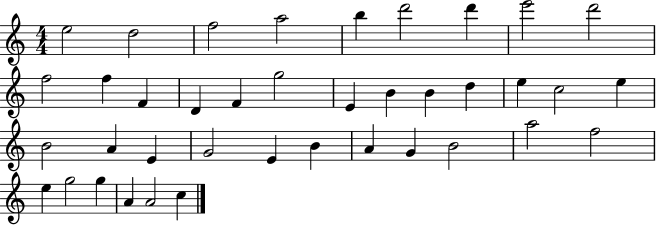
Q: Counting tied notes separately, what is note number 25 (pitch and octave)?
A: E4